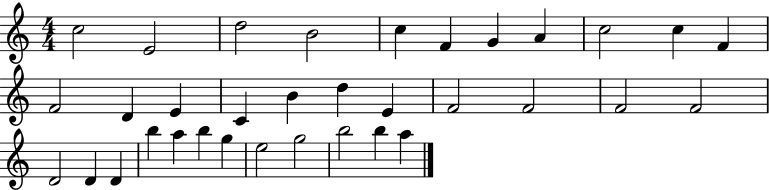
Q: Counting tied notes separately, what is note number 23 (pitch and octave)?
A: D4